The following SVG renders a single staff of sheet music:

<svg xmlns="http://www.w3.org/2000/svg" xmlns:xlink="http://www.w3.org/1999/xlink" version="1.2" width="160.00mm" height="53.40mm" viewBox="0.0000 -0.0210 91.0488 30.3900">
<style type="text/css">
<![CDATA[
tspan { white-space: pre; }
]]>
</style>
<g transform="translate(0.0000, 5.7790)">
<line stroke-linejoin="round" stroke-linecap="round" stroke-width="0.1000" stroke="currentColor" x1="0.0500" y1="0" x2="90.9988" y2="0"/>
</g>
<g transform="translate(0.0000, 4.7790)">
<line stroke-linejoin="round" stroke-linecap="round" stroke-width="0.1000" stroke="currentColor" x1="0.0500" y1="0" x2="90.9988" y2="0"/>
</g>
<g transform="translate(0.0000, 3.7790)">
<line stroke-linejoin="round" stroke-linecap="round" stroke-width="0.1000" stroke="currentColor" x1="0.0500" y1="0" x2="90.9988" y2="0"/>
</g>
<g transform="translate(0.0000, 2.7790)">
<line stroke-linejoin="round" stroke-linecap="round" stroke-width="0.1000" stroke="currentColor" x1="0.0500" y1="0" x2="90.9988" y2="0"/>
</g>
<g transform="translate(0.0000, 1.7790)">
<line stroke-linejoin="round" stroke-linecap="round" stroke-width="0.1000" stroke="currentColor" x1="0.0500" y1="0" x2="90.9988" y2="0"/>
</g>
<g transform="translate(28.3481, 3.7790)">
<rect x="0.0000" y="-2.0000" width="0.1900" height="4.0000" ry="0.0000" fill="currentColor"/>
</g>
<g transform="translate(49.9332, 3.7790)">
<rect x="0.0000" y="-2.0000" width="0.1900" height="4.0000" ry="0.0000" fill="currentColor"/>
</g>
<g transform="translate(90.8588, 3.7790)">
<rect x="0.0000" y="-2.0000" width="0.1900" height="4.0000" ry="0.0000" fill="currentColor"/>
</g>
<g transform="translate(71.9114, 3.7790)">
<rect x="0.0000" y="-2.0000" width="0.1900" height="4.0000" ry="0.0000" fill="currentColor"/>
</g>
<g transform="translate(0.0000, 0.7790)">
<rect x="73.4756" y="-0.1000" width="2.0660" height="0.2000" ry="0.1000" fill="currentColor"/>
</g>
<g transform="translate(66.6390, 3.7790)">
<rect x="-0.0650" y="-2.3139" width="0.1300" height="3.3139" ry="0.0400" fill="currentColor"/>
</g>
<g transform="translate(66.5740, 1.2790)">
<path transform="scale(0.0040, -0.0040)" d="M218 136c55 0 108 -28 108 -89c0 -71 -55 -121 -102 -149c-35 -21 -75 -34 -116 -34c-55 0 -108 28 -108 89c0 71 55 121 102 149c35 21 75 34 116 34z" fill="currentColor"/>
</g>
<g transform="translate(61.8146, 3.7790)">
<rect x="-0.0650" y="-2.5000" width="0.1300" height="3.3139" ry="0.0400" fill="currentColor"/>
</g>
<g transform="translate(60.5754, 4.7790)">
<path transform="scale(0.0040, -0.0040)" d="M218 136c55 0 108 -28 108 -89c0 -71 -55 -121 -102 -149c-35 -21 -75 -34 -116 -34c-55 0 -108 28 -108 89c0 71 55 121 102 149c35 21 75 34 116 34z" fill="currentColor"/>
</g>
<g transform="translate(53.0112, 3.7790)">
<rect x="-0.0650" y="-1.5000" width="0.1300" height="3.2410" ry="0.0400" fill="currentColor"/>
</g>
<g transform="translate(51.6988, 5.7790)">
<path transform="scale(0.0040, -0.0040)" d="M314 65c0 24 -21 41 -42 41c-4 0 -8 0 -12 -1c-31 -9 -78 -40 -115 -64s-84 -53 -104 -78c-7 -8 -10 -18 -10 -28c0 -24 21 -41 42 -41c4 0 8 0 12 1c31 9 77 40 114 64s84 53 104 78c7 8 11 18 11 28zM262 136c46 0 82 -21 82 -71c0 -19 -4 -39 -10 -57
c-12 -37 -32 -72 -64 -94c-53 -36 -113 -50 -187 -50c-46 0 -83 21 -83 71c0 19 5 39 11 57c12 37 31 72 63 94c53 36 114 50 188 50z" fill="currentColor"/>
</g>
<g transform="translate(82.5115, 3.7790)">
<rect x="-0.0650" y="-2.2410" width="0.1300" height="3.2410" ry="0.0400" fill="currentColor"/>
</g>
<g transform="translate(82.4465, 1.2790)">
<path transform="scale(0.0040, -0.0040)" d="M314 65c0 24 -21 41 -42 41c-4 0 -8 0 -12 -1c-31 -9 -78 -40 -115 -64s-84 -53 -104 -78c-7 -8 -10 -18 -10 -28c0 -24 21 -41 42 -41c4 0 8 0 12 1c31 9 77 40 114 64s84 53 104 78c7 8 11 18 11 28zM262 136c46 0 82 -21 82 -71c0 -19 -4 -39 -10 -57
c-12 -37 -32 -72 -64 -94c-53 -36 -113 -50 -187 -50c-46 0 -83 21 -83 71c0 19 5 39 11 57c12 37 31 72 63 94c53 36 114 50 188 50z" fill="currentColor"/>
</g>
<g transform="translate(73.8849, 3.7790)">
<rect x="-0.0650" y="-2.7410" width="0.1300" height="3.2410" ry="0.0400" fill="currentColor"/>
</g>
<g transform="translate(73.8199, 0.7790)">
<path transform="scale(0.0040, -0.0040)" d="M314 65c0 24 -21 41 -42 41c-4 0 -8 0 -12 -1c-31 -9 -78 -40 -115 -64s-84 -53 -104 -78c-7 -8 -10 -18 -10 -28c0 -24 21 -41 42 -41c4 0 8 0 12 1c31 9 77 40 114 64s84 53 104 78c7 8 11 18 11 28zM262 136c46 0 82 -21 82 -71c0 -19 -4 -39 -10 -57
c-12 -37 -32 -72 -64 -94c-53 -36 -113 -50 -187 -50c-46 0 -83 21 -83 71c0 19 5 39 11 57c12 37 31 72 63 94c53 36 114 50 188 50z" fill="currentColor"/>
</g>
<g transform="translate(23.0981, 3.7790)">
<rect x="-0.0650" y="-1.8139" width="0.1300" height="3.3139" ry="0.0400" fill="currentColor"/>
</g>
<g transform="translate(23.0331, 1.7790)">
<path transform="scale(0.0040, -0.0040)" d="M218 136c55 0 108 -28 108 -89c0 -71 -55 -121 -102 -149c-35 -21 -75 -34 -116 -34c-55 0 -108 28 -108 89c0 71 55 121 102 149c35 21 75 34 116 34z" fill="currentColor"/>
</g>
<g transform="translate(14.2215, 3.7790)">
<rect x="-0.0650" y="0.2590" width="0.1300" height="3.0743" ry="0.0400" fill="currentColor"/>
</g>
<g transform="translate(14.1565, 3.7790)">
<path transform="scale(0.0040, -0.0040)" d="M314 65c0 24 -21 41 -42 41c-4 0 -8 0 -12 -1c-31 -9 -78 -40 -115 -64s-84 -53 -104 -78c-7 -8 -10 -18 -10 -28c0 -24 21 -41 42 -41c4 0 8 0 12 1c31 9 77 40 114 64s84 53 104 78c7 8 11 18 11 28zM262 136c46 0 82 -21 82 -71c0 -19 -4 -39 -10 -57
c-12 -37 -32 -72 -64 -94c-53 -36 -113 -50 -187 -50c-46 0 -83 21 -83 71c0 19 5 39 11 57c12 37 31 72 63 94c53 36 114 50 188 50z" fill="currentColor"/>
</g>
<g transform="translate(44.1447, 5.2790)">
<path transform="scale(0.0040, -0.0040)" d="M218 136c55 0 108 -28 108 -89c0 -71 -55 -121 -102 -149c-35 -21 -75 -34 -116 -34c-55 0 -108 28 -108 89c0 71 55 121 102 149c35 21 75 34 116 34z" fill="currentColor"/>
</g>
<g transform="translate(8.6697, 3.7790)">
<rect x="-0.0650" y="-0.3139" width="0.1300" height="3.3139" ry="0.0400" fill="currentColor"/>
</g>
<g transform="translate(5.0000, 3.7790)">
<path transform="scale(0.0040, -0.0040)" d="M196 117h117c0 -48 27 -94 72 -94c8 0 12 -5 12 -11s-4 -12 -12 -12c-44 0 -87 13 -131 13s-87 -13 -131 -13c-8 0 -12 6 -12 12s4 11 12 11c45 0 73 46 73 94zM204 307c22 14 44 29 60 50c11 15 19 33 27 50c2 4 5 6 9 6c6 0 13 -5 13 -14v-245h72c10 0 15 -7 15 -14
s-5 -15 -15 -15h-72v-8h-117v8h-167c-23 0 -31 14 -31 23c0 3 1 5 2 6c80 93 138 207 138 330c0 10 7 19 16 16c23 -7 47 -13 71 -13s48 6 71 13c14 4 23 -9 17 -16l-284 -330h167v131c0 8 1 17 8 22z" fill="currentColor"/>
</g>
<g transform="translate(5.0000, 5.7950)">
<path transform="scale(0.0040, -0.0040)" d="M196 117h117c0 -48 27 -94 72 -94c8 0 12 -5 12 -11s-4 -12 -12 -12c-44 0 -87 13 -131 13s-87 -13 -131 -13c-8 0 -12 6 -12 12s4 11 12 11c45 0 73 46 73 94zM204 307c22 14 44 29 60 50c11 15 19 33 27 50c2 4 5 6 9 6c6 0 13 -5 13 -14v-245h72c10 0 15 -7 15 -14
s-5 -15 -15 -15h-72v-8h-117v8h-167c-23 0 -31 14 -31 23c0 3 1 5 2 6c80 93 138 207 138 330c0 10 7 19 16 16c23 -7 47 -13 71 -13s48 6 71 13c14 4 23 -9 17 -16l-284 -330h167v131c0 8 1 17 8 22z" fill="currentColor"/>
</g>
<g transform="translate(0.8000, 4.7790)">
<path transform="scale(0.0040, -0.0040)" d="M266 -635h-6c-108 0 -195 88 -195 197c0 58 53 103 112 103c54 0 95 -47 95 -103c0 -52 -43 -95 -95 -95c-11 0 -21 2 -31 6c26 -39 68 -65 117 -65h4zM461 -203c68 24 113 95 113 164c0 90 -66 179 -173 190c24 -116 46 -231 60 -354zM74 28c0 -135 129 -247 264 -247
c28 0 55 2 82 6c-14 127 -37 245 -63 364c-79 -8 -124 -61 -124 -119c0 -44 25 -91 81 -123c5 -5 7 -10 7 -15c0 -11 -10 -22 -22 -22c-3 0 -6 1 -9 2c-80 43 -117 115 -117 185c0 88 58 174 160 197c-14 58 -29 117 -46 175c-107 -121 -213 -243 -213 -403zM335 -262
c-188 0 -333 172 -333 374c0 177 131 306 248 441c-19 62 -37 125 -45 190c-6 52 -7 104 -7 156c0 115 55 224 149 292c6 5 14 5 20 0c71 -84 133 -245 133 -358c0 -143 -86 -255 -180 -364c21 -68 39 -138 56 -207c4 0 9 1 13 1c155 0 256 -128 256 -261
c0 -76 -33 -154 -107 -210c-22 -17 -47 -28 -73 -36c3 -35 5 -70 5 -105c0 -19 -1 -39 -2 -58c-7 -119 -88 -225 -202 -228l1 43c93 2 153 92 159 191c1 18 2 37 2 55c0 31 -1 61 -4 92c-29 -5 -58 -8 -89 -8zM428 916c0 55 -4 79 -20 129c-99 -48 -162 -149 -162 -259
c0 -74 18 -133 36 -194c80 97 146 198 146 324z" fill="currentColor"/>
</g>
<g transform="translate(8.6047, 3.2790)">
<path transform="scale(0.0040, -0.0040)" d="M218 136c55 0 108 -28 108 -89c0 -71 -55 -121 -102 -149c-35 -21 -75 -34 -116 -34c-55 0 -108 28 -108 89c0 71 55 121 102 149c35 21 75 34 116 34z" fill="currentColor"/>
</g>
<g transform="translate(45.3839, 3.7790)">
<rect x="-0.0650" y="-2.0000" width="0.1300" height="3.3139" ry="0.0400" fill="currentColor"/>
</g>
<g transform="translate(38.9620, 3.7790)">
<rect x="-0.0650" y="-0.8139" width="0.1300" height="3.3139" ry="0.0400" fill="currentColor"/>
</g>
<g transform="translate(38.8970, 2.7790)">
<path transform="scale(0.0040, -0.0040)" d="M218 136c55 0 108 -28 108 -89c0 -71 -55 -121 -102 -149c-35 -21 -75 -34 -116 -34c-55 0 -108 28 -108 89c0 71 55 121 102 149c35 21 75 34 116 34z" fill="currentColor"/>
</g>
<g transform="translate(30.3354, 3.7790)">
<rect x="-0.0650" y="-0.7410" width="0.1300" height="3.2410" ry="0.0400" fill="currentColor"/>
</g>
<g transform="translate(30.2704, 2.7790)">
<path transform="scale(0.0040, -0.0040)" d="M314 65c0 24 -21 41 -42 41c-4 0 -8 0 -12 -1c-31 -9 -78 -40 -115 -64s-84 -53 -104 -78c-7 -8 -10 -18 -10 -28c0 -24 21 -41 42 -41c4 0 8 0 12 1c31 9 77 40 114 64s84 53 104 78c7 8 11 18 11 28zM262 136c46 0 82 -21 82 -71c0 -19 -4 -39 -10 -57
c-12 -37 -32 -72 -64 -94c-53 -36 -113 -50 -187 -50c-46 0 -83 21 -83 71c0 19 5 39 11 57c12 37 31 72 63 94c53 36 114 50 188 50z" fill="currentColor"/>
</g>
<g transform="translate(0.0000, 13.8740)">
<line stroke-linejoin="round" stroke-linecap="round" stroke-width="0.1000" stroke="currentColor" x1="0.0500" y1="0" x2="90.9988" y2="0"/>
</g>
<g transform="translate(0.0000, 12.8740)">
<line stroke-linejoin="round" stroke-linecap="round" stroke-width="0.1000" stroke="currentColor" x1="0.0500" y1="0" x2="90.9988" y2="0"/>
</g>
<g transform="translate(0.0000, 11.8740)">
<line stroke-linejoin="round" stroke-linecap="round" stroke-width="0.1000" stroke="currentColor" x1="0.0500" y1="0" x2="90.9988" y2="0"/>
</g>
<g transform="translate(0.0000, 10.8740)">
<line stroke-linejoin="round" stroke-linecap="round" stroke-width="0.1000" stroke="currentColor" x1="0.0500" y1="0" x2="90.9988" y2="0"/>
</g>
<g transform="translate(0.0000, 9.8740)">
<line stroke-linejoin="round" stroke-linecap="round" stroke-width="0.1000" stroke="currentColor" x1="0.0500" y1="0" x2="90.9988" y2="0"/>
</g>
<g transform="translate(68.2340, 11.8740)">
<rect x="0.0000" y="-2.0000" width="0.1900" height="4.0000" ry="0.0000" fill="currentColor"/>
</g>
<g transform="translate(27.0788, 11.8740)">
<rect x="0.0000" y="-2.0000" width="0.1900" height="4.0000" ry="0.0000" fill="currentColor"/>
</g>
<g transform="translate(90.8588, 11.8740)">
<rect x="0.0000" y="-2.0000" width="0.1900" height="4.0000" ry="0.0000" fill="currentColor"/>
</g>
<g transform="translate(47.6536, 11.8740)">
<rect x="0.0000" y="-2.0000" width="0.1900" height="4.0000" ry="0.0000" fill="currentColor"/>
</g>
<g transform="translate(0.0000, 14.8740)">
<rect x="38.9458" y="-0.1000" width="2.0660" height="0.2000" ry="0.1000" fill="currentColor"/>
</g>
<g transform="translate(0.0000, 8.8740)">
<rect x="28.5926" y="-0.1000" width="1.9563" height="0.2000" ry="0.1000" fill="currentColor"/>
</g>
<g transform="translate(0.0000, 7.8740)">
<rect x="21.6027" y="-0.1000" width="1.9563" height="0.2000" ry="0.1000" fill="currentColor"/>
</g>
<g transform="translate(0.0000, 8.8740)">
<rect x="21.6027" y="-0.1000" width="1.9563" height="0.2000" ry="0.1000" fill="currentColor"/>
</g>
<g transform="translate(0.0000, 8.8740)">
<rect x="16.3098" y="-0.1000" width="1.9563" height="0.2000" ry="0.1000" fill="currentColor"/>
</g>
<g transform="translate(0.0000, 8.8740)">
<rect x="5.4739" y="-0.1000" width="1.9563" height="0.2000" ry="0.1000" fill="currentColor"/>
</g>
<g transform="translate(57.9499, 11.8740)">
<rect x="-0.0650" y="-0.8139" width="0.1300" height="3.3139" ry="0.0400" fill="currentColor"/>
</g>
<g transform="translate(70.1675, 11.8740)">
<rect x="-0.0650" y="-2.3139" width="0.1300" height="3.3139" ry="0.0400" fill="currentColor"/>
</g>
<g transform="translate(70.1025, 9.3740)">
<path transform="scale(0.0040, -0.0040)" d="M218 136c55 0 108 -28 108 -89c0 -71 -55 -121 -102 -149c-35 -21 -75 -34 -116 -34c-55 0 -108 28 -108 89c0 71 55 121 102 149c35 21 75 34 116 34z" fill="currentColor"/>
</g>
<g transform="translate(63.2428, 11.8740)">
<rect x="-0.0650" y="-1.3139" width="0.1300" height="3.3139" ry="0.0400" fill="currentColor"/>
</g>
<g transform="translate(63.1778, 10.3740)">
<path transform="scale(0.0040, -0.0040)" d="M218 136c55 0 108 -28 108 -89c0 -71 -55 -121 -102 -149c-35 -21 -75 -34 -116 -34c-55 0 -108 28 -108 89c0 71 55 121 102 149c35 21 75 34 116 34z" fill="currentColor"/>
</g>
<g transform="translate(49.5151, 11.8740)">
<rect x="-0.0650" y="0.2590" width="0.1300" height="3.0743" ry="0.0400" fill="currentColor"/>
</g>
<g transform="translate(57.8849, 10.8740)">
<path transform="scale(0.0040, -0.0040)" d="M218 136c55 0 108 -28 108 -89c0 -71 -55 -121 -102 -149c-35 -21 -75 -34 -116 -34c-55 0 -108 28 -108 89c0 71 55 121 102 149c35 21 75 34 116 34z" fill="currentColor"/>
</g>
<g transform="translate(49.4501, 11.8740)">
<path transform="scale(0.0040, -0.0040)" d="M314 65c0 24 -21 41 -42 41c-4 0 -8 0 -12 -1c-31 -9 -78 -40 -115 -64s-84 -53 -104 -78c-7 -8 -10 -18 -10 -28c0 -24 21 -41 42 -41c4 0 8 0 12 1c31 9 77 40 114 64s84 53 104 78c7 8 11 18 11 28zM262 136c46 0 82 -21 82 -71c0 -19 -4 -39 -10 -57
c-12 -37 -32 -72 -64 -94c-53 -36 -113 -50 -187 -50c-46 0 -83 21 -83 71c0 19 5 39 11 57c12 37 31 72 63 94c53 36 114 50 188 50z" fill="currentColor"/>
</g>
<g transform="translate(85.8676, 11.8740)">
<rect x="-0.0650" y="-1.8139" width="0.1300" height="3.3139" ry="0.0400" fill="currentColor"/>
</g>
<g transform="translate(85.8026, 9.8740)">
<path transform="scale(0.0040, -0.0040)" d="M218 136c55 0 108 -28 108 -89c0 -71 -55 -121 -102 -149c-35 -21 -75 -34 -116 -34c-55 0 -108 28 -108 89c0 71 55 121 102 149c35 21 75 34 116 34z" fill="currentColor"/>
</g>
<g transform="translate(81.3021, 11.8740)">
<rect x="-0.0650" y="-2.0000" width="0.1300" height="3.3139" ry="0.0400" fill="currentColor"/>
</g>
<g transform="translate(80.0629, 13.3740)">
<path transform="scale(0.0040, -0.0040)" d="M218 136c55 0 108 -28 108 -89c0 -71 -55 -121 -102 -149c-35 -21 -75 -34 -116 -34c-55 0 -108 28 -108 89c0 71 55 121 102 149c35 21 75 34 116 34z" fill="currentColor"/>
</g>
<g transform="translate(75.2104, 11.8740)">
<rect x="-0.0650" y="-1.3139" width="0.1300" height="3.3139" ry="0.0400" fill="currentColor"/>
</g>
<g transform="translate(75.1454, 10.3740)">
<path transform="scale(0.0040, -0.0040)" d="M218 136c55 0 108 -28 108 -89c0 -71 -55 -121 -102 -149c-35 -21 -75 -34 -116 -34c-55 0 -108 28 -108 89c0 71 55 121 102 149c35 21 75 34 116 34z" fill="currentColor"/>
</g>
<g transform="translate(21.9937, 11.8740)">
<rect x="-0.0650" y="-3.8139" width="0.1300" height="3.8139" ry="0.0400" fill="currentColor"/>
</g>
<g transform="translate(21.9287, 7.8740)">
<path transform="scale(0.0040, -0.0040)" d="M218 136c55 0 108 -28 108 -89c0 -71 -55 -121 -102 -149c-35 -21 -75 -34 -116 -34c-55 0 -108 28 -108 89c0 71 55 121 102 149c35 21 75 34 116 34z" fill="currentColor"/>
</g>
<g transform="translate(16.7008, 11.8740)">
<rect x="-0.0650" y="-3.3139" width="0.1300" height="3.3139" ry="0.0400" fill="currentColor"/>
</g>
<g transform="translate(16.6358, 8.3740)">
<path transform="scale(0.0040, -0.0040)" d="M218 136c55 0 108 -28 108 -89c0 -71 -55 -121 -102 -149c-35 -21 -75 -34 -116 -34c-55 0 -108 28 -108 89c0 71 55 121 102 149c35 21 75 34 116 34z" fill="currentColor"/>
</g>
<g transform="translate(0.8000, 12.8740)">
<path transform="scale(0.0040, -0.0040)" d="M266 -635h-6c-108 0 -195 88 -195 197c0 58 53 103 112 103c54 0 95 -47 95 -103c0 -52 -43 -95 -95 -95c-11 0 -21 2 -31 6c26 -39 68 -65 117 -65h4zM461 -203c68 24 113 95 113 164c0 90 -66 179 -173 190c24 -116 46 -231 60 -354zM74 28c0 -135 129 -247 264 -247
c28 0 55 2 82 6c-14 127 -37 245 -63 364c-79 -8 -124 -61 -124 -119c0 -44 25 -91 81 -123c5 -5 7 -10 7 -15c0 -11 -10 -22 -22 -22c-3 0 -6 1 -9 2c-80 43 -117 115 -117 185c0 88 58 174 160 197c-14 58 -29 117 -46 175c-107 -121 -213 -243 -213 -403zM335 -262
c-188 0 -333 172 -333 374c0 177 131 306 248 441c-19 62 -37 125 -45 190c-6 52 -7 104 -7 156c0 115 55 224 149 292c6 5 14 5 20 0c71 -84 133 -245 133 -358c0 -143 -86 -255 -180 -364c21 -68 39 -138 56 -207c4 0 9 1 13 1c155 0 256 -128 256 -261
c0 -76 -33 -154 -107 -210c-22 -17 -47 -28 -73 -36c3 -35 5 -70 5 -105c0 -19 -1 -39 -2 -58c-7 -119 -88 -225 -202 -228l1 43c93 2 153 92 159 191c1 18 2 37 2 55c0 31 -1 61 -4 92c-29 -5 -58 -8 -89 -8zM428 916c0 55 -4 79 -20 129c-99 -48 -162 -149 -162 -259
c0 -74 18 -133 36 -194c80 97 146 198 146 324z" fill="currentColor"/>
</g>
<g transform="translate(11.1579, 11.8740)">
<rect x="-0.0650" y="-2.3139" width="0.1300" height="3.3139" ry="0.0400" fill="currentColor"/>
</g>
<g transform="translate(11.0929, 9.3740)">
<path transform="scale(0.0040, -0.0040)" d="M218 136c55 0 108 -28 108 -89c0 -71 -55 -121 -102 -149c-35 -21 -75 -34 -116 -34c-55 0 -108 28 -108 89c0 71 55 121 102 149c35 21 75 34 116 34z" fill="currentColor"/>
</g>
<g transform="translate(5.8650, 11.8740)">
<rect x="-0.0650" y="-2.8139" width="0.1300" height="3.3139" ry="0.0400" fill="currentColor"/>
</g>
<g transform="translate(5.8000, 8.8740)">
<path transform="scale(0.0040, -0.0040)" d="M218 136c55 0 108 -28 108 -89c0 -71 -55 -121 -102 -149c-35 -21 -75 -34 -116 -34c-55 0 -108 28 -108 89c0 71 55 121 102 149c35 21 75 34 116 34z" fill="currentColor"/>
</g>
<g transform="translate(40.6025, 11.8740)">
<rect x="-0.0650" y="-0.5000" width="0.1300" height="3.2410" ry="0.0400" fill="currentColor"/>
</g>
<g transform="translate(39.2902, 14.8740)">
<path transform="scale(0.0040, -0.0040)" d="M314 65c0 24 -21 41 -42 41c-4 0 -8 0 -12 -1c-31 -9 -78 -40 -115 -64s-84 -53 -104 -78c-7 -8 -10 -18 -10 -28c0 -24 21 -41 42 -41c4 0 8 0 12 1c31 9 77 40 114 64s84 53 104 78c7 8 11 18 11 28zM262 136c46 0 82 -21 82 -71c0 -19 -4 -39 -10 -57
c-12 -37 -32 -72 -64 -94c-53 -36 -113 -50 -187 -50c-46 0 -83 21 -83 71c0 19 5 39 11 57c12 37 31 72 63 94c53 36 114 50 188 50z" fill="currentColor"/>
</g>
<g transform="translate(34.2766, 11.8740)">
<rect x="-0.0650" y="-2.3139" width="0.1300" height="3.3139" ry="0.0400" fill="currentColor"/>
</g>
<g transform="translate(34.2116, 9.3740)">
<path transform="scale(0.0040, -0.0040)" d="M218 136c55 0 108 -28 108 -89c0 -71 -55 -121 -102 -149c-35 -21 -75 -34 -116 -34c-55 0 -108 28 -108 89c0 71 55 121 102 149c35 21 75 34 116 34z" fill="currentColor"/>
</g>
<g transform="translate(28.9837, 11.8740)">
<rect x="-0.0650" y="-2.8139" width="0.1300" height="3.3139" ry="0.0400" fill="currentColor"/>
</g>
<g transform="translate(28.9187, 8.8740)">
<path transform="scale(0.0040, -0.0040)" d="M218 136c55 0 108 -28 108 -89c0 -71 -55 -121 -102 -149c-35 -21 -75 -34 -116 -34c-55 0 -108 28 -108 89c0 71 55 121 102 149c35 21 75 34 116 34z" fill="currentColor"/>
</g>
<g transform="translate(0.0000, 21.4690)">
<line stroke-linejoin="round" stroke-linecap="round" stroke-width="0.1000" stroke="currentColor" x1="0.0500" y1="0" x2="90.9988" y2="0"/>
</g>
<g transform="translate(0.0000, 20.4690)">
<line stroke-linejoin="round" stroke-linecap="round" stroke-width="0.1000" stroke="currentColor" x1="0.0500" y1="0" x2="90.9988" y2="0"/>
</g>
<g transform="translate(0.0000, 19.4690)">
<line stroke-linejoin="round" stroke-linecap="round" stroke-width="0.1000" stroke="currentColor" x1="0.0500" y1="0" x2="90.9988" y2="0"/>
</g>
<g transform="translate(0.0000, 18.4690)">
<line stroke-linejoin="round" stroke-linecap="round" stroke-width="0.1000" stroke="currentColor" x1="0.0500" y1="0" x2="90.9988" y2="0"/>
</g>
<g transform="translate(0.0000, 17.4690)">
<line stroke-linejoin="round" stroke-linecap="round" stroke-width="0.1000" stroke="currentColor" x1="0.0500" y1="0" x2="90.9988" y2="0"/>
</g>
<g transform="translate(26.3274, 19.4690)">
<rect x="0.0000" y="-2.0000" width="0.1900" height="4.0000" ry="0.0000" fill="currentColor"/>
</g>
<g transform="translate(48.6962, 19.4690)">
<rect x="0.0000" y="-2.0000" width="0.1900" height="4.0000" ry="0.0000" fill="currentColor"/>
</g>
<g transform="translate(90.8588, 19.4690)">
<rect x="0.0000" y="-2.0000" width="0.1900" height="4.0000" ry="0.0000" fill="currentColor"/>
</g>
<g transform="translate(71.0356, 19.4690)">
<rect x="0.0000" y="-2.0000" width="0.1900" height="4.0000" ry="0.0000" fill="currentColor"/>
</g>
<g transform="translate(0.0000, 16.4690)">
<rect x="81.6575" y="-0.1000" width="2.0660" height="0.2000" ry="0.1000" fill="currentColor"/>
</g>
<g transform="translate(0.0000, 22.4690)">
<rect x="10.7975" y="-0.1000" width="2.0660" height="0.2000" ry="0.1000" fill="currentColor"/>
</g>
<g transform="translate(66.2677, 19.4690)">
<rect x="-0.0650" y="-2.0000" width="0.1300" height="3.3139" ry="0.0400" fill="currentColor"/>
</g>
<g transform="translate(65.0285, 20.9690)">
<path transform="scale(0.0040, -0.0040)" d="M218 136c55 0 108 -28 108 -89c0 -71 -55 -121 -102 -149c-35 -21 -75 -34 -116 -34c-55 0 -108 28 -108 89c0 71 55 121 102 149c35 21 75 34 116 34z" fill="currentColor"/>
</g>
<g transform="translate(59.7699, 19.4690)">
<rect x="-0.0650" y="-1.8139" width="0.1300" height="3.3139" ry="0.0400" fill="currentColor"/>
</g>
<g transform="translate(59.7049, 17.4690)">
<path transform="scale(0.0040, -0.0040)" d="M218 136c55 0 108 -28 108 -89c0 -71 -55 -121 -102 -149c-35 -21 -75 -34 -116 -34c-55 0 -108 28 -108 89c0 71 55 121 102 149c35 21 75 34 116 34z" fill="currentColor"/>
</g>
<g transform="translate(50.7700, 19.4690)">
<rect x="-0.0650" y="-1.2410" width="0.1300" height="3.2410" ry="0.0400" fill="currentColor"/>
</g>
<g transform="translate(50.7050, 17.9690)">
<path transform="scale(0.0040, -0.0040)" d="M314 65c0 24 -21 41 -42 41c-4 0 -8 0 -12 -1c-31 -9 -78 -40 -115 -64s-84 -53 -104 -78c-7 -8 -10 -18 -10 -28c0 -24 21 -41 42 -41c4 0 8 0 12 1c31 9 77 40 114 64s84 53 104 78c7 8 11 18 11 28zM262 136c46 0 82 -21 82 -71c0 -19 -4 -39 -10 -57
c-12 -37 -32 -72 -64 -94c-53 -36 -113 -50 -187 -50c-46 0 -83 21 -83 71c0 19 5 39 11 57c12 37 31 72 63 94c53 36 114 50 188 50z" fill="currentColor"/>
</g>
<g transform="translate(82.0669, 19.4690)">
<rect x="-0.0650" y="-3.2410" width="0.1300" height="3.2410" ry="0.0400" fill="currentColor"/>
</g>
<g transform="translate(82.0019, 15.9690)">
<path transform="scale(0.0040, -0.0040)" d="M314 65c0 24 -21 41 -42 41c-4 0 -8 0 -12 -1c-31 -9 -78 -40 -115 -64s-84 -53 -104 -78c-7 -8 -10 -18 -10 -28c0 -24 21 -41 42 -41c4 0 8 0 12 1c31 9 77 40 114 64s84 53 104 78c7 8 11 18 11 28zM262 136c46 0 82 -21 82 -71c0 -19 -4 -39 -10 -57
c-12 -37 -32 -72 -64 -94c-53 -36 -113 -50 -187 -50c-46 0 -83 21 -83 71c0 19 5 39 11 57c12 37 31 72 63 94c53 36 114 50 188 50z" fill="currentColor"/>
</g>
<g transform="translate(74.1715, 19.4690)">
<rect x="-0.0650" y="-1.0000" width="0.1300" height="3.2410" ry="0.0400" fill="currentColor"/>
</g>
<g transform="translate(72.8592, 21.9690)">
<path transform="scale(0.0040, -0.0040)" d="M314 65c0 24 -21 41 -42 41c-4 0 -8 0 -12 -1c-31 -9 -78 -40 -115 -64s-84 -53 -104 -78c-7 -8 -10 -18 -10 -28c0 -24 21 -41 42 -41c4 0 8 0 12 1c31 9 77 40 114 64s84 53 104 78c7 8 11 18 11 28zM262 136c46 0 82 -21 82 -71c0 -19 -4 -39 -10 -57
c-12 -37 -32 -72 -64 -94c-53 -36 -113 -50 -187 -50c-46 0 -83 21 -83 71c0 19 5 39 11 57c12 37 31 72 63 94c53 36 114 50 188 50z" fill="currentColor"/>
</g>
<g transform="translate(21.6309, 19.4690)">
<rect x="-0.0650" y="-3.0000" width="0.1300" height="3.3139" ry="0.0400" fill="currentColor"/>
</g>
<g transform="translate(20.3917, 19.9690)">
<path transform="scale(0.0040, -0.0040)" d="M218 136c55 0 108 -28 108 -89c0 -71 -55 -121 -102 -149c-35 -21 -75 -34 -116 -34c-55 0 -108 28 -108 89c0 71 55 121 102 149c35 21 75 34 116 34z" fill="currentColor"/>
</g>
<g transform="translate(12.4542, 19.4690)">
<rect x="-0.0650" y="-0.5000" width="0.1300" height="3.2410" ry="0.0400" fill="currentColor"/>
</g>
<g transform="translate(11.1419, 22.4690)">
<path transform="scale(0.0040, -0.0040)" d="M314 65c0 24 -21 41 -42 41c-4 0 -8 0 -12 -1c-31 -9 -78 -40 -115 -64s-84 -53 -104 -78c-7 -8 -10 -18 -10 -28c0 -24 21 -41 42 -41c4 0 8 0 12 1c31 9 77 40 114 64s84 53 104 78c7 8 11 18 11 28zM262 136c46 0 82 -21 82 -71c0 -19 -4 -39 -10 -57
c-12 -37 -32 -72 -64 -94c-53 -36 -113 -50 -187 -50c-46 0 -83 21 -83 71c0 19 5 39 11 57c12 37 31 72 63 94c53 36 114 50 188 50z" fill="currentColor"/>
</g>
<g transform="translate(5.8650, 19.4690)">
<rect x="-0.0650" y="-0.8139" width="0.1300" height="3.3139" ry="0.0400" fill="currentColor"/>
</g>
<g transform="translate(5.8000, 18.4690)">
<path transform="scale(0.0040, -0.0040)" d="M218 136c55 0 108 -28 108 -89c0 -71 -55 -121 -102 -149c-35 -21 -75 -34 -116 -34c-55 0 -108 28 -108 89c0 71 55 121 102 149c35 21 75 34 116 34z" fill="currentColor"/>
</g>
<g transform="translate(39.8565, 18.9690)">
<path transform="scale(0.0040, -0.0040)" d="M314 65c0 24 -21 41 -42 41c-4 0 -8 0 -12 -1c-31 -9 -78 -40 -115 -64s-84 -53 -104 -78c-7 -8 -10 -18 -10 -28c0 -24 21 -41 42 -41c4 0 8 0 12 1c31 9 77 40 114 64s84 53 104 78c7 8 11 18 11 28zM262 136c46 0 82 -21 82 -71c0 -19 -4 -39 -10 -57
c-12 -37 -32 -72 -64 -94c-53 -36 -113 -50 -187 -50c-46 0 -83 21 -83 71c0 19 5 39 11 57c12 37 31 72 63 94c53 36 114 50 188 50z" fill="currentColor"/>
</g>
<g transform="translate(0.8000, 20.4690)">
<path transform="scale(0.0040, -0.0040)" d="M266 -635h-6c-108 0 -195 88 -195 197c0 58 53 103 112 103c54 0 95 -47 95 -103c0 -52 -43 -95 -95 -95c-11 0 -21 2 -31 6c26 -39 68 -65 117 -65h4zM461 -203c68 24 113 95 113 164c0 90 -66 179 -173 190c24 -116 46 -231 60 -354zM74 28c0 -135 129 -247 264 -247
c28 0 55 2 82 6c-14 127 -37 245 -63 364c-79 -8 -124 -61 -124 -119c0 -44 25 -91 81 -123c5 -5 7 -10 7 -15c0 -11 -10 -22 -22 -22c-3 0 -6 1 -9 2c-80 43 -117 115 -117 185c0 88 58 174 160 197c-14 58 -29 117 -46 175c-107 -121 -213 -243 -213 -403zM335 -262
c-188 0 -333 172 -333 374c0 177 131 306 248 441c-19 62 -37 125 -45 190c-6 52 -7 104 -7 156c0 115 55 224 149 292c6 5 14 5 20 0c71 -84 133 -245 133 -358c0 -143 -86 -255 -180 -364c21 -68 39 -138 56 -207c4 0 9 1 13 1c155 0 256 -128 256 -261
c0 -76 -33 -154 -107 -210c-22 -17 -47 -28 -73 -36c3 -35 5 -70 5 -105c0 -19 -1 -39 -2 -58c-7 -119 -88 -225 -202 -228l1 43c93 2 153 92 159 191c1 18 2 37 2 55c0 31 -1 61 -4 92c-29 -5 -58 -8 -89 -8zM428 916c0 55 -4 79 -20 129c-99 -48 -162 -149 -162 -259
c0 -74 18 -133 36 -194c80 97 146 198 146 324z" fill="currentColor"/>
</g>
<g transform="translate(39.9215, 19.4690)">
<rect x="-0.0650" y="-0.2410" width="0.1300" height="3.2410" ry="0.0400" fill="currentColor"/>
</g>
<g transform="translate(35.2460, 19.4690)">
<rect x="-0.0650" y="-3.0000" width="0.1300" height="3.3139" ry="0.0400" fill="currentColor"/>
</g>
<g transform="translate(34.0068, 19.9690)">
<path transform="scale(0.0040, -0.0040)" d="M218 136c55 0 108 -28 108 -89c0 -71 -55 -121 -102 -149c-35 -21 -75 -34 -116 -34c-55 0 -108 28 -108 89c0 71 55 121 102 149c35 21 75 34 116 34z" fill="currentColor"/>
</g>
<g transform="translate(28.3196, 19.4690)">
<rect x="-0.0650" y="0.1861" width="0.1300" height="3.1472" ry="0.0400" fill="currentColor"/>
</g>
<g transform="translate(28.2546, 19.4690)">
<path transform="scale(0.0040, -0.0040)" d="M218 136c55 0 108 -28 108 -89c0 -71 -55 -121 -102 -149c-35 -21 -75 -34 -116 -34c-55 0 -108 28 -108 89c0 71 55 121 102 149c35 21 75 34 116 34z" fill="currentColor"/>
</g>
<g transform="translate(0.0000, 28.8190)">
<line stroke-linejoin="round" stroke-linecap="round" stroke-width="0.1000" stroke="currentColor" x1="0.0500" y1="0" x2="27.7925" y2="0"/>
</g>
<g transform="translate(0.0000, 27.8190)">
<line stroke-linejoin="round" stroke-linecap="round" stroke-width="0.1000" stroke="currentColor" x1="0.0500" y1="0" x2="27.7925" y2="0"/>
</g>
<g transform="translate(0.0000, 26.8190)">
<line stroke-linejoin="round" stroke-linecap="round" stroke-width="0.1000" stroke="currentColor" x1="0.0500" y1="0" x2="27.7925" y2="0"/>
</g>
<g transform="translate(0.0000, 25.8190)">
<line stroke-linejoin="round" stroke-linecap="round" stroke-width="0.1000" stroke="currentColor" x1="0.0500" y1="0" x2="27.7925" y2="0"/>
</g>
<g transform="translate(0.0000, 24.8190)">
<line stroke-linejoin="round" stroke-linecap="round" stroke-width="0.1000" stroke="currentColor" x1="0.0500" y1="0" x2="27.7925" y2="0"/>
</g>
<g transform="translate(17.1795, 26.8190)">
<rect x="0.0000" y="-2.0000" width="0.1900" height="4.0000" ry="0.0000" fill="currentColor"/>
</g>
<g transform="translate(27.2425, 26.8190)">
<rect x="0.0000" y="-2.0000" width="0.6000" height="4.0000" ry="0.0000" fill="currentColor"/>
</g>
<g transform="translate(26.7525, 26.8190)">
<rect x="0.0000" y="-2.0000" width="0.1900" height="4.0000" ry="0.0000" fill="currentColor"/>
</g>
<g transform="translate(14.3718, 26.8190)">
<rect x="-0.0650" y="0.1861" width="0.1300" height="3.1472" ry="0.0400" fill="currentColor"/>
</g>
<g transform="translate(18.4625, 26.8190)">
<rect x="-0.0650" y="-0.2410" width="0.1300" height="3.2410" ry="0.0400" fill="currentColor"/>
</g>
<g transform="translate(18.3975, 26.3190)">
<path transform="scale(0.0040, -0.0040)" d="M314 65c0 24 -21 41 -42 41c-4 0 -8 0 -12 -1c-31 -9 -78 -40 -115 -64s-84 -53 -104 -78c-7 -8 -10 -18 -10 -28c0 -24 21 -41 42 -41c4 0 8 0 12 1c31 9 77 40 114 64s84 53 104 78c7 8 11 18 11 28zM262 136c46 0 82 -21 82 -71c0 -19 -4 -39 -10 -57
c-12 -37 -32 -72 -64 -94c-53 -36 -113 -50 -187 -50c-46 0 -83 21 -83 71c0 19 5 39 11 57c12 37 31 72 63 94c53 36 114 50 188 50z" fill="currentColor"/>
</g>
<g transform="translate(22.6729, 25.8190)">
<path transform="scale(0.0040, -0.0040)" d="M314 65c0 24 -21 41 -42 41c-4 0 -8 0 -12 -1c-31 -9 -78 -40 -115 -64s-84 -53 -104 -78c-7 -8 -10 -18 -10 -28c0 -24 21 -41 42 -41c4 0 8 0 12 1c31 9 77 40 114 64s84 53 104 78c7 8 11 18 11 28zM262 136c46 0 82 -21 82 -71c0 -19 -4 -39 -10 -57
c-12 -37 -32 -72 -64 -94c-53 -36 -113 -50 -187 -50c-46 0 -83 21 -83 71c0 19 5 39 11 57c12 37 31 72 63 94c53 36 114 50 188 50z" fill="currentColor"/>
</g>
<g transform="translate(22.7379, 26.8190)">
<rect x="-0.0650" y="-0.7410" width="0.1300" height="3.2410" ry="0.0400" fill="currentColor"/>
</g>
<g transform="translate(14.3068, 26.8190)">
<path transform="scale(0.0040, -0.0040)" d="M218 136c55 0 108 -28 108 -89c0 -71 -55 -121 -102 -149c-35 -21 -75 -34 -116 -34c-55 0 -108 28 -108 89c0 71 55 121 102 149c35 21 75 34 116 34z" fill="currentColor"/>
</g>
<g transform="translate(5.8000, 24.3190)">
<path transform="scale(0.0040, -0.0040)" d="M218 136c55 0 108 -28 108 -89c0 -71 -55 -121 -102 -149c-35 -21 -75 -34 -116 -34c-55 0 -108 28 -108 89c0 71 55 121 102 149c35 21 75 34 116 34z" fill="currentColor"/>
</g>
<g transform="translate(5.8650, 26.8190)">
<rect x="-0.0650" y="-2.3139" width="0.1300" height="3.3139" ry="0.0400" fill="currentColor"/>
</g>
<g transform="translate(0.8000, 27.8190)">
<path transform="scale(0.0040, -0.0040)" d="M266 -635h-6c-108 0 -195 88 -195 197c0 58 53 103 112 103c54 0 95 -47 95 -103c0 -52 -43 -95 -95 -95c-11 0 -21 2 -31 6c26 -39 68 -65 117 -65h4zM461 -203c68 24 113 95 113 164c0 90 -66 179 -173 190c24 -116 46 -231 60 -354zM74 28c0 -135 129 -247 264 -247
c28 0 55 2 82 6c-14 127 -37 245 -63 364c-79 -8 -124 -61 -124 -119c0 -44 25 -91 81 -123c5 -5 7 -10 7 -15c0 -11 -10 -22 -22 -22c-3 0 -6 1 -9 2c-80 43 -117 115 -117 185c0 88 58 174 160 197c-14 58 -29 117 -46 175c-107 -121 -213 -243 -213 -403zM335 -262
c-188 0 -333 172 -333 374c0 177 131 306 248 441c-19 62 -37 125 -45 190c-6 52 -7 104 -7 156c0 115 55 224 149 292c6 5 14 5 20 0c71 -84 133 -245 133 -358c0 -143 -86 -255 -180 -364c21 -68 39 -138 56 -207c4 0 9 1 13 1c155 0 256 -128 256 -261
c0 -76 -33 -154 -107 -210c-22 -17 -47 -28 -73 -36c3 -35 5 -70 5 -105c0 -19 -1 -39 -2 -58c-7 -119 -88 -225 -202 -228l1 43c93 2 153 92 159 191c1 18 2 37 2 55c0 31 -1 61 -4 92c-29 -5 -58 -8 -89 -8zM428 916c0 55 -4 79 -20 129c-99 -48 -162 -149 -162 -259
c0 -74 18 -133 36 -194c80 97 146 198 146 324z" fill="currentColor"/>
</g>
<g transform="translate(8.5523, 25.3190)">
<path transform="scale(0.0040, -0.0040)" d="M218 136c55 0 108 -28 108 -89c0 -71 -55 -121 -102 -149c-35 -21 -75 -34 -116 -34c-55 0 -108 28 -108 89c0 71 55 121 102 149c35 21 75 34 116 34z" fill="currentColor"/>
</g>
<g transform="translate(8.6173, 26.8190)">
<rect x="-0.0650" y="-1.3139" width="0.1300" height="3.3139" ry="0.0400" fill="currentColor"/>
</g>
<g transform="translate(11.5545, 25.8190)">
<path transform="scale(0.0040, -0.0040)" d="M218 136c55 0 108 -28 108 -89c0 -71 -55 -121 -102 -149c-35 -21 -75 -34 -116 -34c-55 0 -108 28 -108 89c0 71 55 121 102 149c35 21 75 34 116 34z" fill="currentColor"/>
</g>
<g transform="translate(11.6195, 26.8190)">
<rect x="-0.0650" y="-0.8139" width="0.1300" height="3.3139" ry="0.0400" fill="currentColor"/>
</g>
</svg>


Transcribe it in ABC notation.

X:1
T:
M:4/4
L:1/8
K:C
c2 B4 f2 | d4 d2 F2 | E4 G2 g2 | a4 g4 |
a2 g2 b2 c'2 | a2 g2 C4 | B4 d2 e2 | g2 e2 F2 f2 |
d2 C4 A2 | B2 A2 c4 | e4 f2 F2 | D4 b4 |
g2 e2 d2 B2 | c4 d4 |]